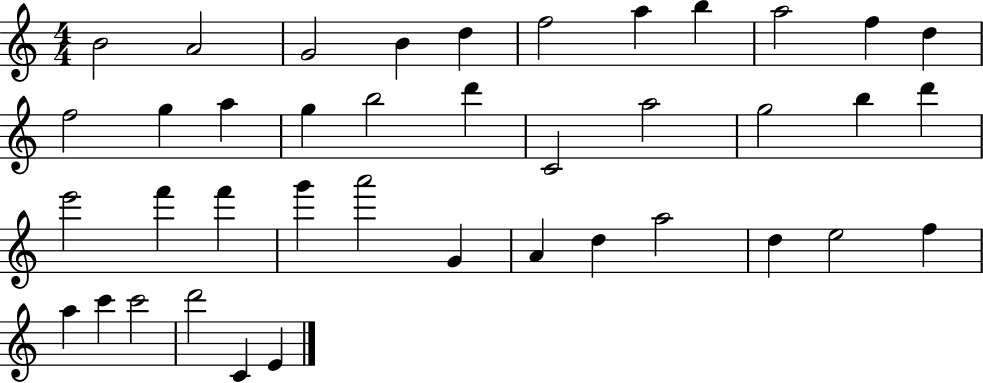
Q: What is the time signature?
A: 4/4